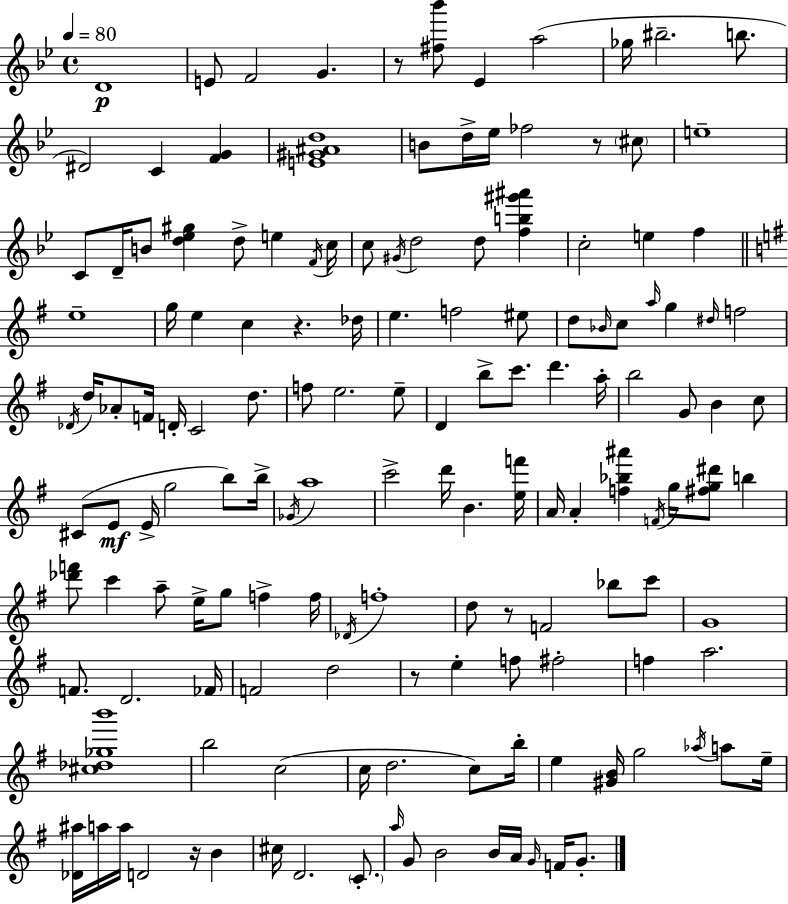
{
  \clef treble
  \time 4/4
  \defaultTimeSignature
  \key bes \major
  \tempo 4 = 80
  d'1\p | e'8 f'2 g'4. | r8 <fis'' bes'''>8 ees'4 a''2( | ges''16 bis''2.-- b''8. | \break dis'2) c'4 <f' g'>4 | <e' gis' ais' d''>1 | b'8 d''16-> ees''16 fes''2 r8 \parenthesize cis''8 | e''1-- | \break c'8 d'16-- b'8 <d'' ees'' gis''>4 d''8-> e''4 \acciaccatura { f'16 } c''16 | c''8 \acciaccatura { gis'16 } d''2 d''8 <f'' b'' gis''' ais'''>4 | c''2-. e''4 f''4 | \bar "||" \break \key g \major e''1-- | g''16 e''4 c''4 r4. des''16 | e''4. f''2 eis''8 | d''8 \grace { bes'16 } c''8 \grace { a''16 } g''4 \grace { dis''16 } f''2 | \break \acciaccatura { des'16 } d''16 aes'8-. f'16 d'16-. c'2 d''8. | f''8 e''2. e''8-- | d'4 b''8-> c'''8. d'''4. a''16-. | b''2 g'8 b'4 c''8 | \break cis'8( e'8\mf e'16-> g''2 b''8) b''16-> | \acciaccatura { ges'16 } a''1 | c'''2-> d'''16 b'4. <e'' f'''>16 | a'16 a'4-. <f'' bes'' ais'''>4 \acciaccatura { f'16 } g''16 <fis'' g'' dis'''>8 b''4 | \break <des''' f'''>8 c'''4 a''8-- e''16-> g''8 f''4-> f''16 | \acciaccatura { des'16 } f''1-. | d''8 r8 f'2 bes''8 c'''8 | g'1 | \break f'8. d'2. fes'16 | f'2 d''2 | r8 e''4-. f''8 fis''2-. | f''4 a''2. | \break <cis'' des'' ges'' b'''>1 | b''2 c''2( | c''16 d''2. c''8) b''16-. | e''4 <gis' b'>16 g''2 \acciaccatura { aes''16 } a''8 e''16-- | \break <des' ais''>16 a''16 a''16 d'2 r16 b'4 | cis''16 d'2. \parenthesize c'8.-. | \grace { a''16 } g'8 b'2 b'16 a'16 \grace { g'16 } f'16 g'8.-. | \bar "|."
}